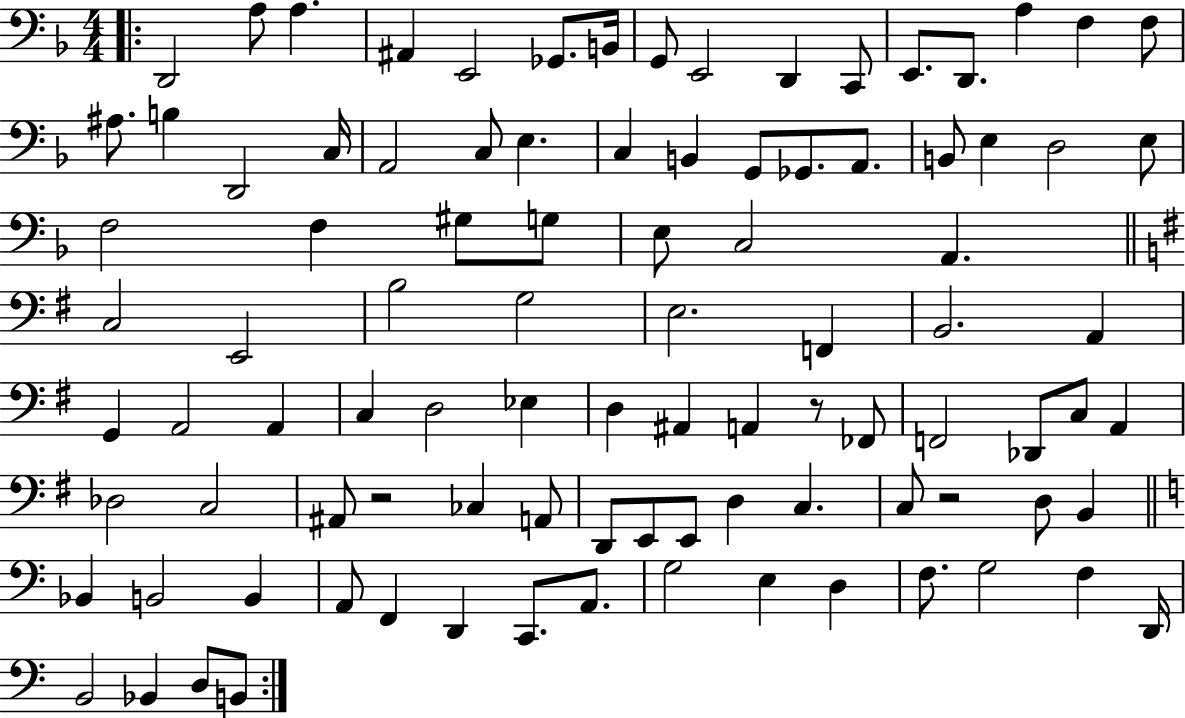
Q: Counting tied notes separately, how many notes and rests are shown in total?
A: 96